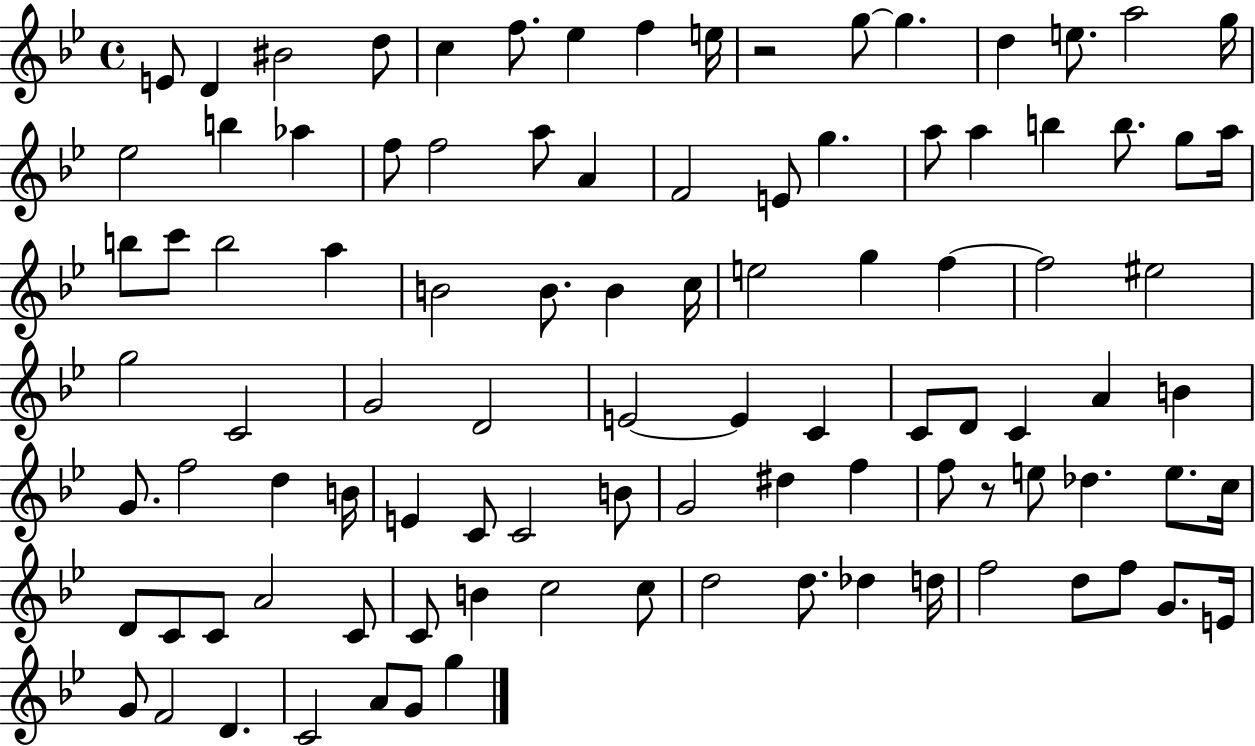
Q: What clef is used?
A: treble